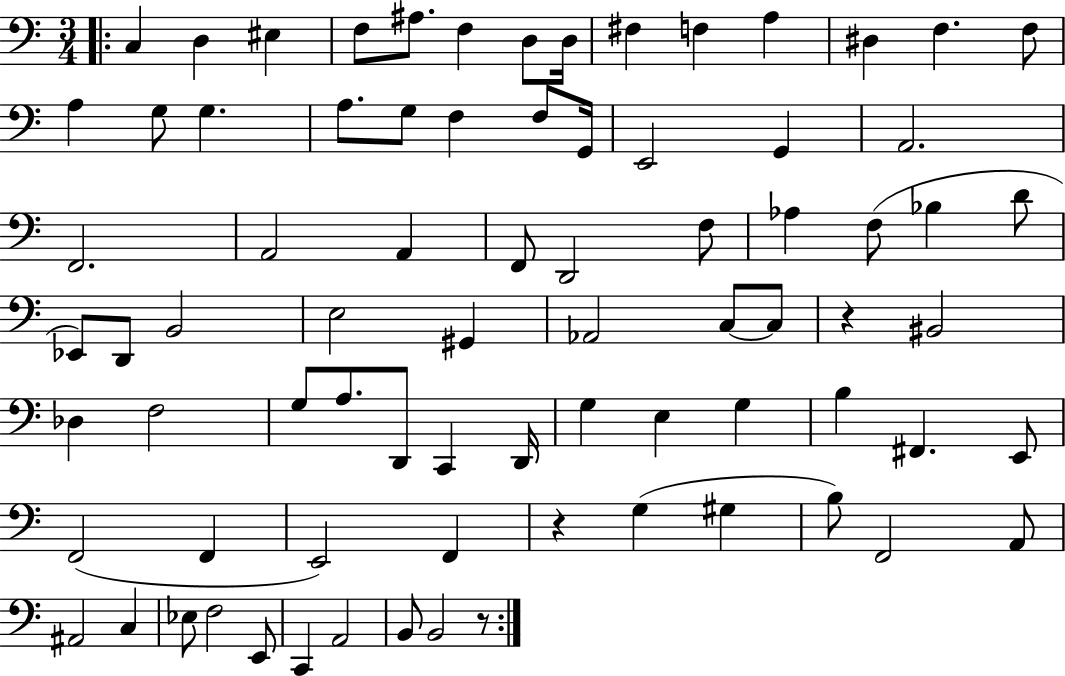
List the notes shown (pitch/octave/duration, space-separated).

C3/q D3/q E#3/q F3/e A#3/e. F3/q D3/e D3/s F#3/q F3/q A3/q D#3/q F3/q. F3/e A3/q G3/e G3/q. A3/e. G3/e F3/q F3/e G2/s E2/h G2/q A2/h. F2/h. A2/h A2/q F2/e D2/h F3/e Ab3/q F3/e Bb3/q D4/e Eb2/e D2/e B2/h E3/h G#2/q Ab2/h C3/e C3/e R/q B#2/h Db3/q F3/h G3/e A3/e. D2/e C2/q D2/s G3/q E3/q G3/q B3/q F#2/q. E2/e F2/h F2/q E2/h F2/q R/q G3/q G#3/q B3/e F2/h A2/e A#2/h C3/q Eb3/e F3/h E2/e C2/q A2/h B2/e B2/h R/e